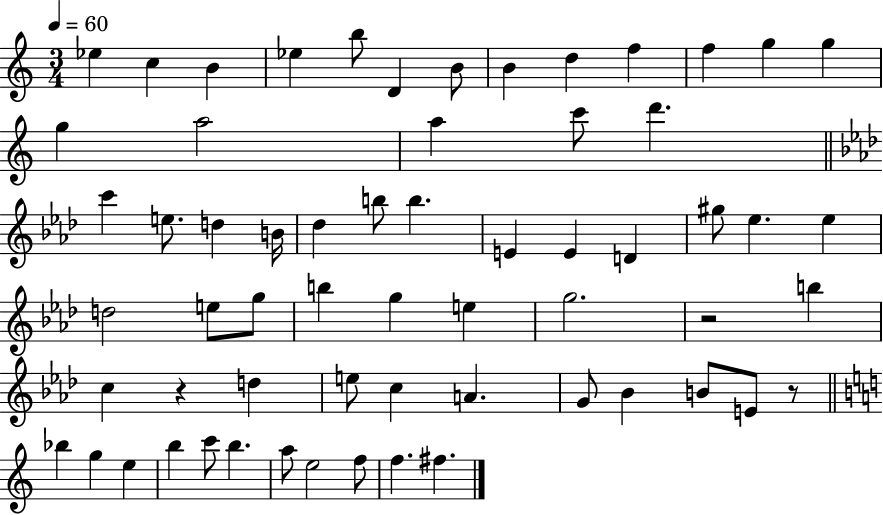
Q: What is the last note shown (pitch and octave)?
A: F#5